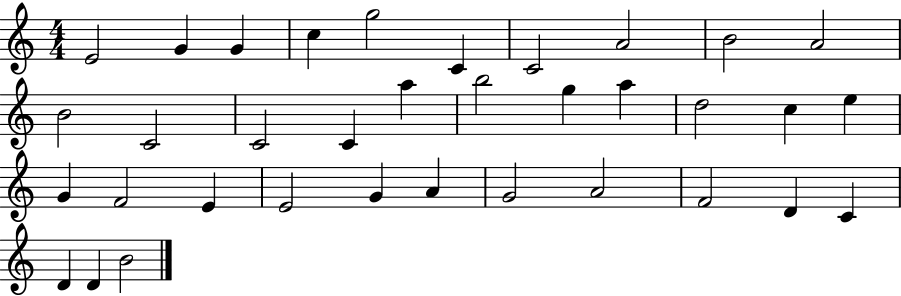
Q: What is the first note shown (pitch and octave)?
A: E4